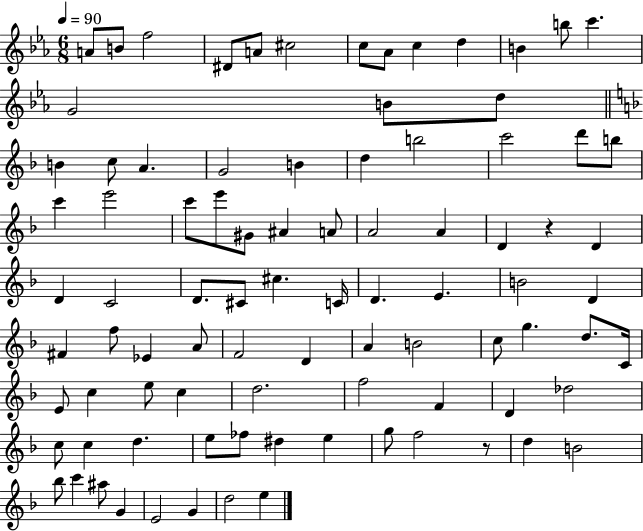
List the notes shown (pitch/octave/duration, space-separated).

A4/e B4/e F5/h D#4/e A4/e C#5/h C5/e Ab4/e C5/q D5/q B4/q B5/e C6/q. G4/h B4/e D5/e B4/q C5/e A4/q. G4/h B4/q D5/q B5/h C6/h D6/e B5/e C6/q E6/h C6/e E6/e G#4/e A#4/q A4/e A4/h A4/q D4/q R/q D4/q D4/q C4/h D4/e. C#4/e C#5/q. C4/s D4/q. E4/q. B4/h D4/q F#4/q F5/e Eb4/q A4/e F4/h D4/q A4/q B4/h C5/e G5/q. D5/e. C4/s E4/e C5/q E5/e C5/q D5/h. F5/h F4/q D4/q Db5/h C5/e C5/q D5/q. E5/e Fb5/e D#5/q E5/q G5/e F5/h R/e D5/q B4/h Bb5/e C6/q A#5/e G4/q E4/h G4/q D5/h E5/q